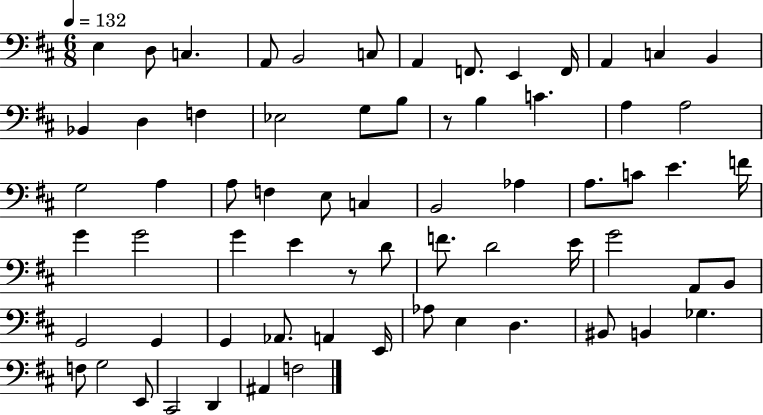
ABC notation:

X:1
T:
M:6/8
L:1/8
Q:1/4=132
K:D clef=bass
E,2 D, =C,3 | A,, B,,4 =C, | A,,2 =F,,3/2 E,,2 =F,,/2 | A,,2 =C,2 B,,2 |
_B,,2 D,2 =F,2 | _E,4 G, B, | z B,2 =C3 | A,2 A,4 |
G,4 A,2 | A, =F,2 E, =C,2 | B,,4 _A,2 | A,3/2 =C E3 =F/2 |
G2 G4 | G2 E2 z D | =F3/2 D4 E/2 | G4 A,, B,, |
G,,4 G,,2 | G,,2 _A,,3/2 =A,,2 E,,/2 | _A, E,2 D,3 | ^B,, =B,,2 _G,3 |
=F, G,4 E,, | C,,4 D,,2 | ^A,,2 =F,4 |]